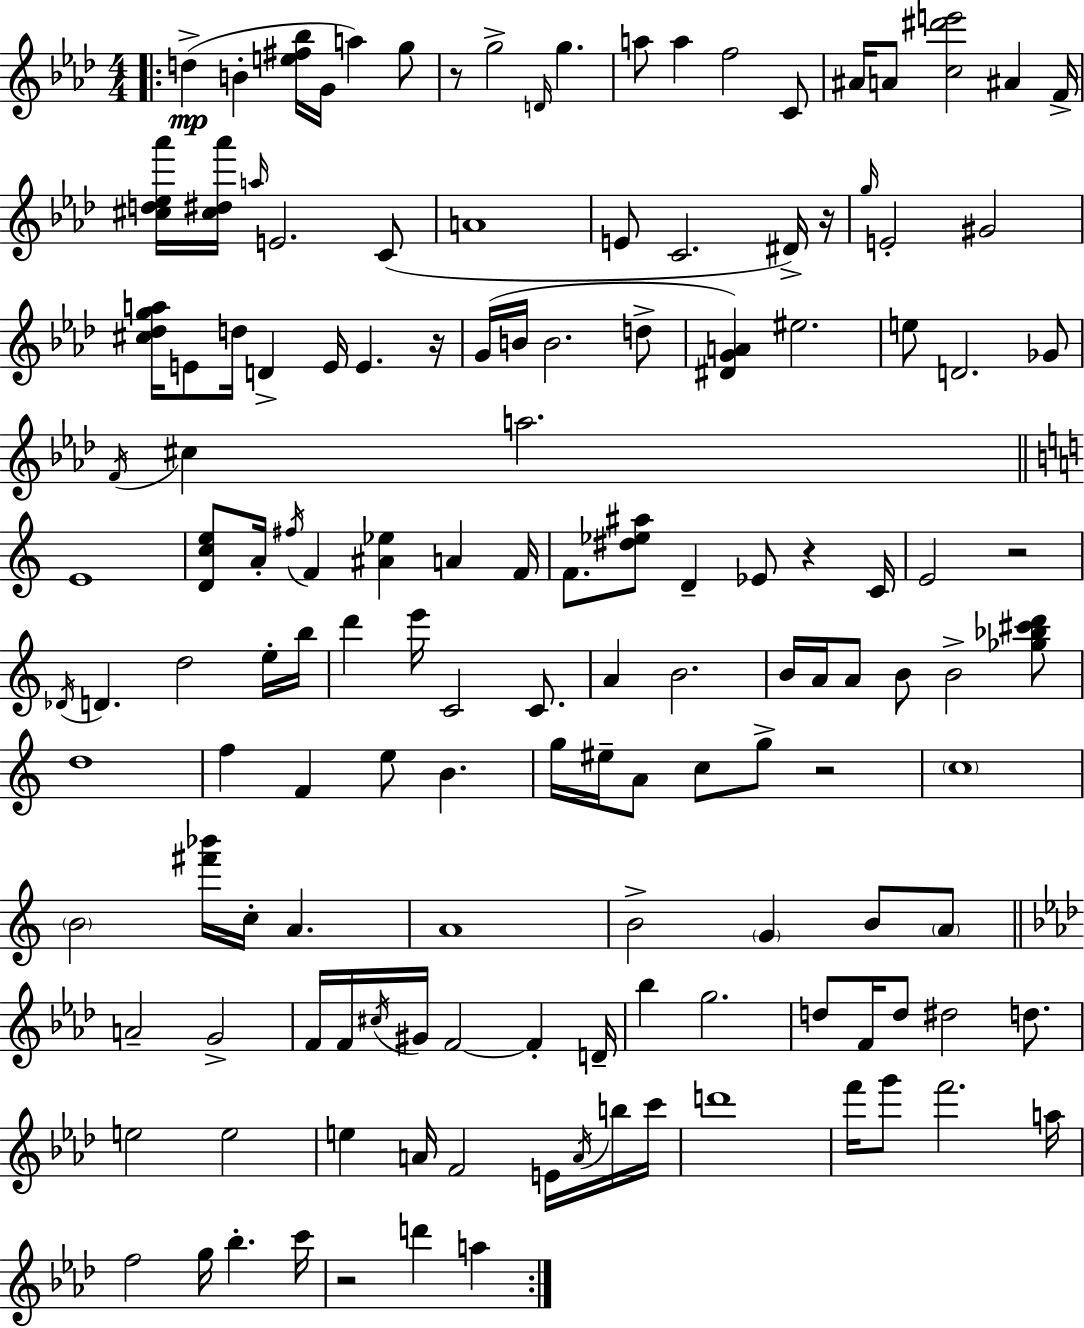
{
  \clef treble
  \numericTimeSignature
  \time 4/4
  \key aes \major
  \repeat volta 2 { \bar ".|:" d''4->(\mp b'4-. <e'' fis'' bes''>16 g'16 a''4) g''8 | r8 g''2-> \grace { d'16 } g''4. | a''8 a''4 f''2 c'8 | ais'16 a'8 <c'' dis''' e'''>2 ais'4 f'16-> | \break <cis'' d'' ees'' aes'''>16 <cis'' dis'' aes'''>16 \grace { a''16 } e'2. c'8( | a'1 | e'8 c'2. dis'16->) r16 | \grace { g''16 } e'2-. gis'2 | \break <cis'' des'' g'' a''>16 e'8 d''16 d'4-> e'16 e'4. r16 | g'16( b'16 b'2. d''8-> | <dis' g' a'>4) eis''2. | e''8 d'2. ges'8 | \break \acciaccatura { f'16 } cis''4 a''2. | \bar "||" \break \key c \major e'1 | <d' c'' e''>8 a'16-. \acciaccatura { fis''16 } f'4 <ais' ees''>4 a'4 f'16 | f'8. <dis'' ees'' ais''>8 d'4-- ees'8 r4 c'16 | e'2 r2 | \break \acciaccatura { des'16 } d'4. d''2 e''16-. b''16 | d'''4 e'''16 c'2 c'8. | a'4 b'2. | b'16 a'16 a'8 b'8 b'2-> <ges'' bes'' cis''' d'''>8 | \break d''1 | f''4 f'4 e''8 b'4. | g''16 eis''16-- a'8 c''8 g''8-> r2 | \parenthesize c''1 | \break \parenthesize b'2 <fis''' bes'''>16 c''16-. a'4. | a'1 | b'2-> \parenthesize g'4 b'8 \parenthesize a'8 | \bar "||" \break \key aes \major a'2-- g'2-> | f'16 f'16 \acciaccatura { cis''16 } gis'16 f'2~ f'4-. d'16-- | bes''4 g''2. | d''8 f'16 d''8 dis''2 d''8. | \break e''2 e''2 | e''4 a'16 f'2 e'16 \acciaccatura { a'16 } b''16 c'''16 | d'''1 | f'''16 g'''8 f'''2. a''16 | \break f''2 g''16 bes''4.-. c'''16 | r2 d'''4 a''4 | }
}